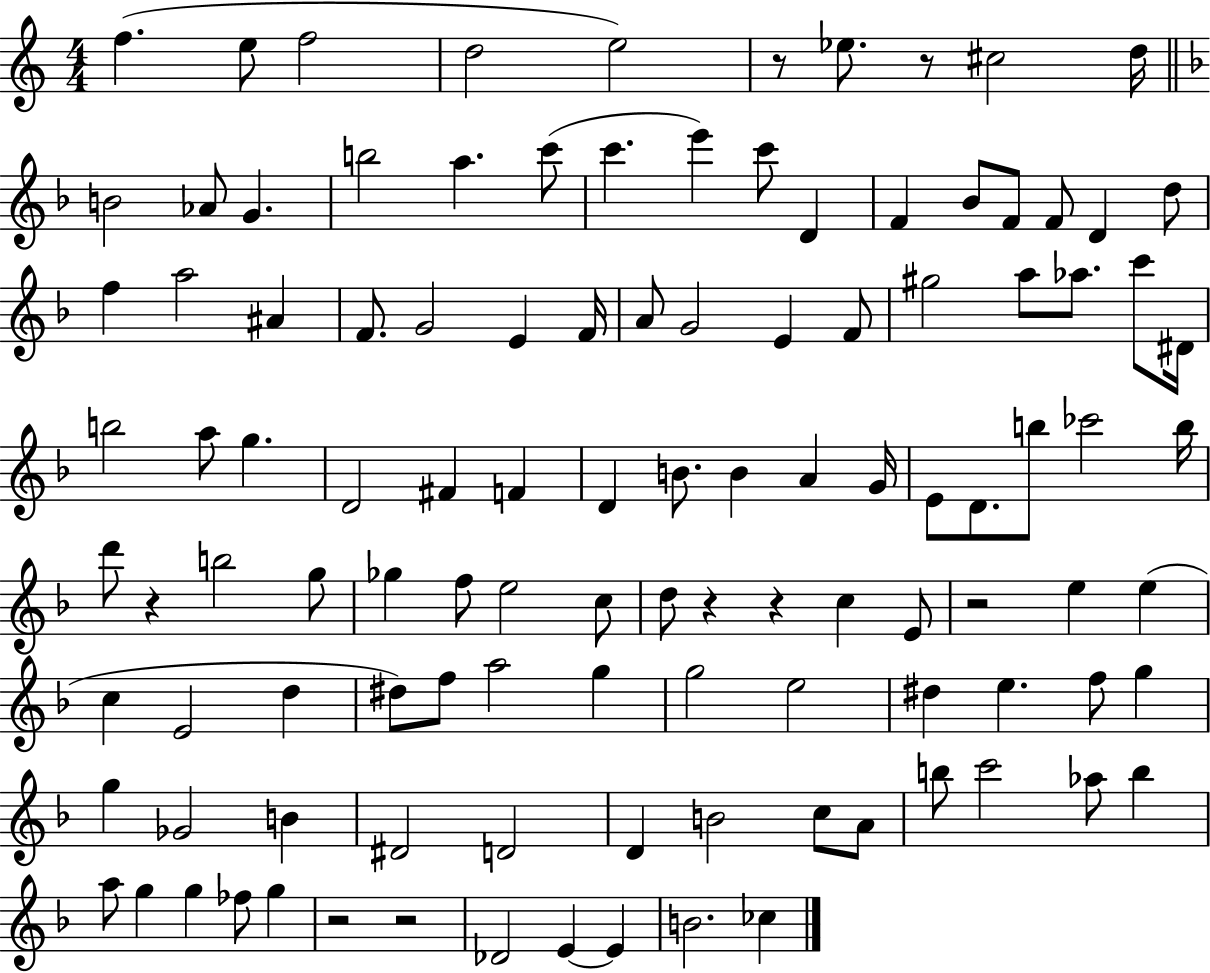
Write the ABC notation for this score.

X:1
T:
M:4/4
L:1/8
K:C
(f3 e f4 | d4 e4) | z _e3/2 z ^c4 d/2 ||
K:F
=B4 _A G3 | =b4 a3 (c' | c'3 e'2) c' D2 | F2 B F F D2 d |
f2 a4 ^A2 | F3/2 G4 E2 F/2 | A G4 E2 F | ^g4 a _a3/2 c' ^D/2 |
=b4 a g3 | D4 ^F2 =F2 | D2 =B3/2 =B2 A2 G/2 | E D3/2 =b _c'4 =b/2 |
d' z2 =b4 g | _g2 f e4 c | d z2 z2 c2 E | z4 e2 (e2 |
c2 E4 d2 | ^d) f a4 g2 | g4 e4 | ^d2 e3 f g2 |
g2 _G4 =B2 | ^D4 =D4 | D2 =B4 c A | =b c'4 _a =b2 |
a g2 g2 _f g2 | z4 z4 | _D4 E2- E2 | =B6 _c2 |]